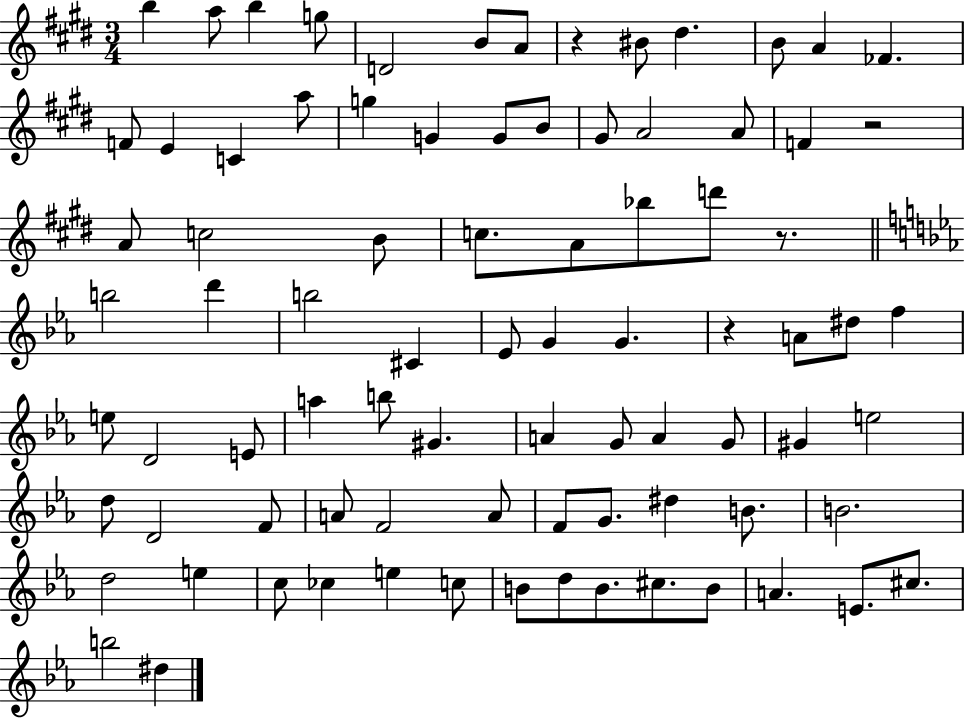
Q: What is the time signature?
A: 3/4